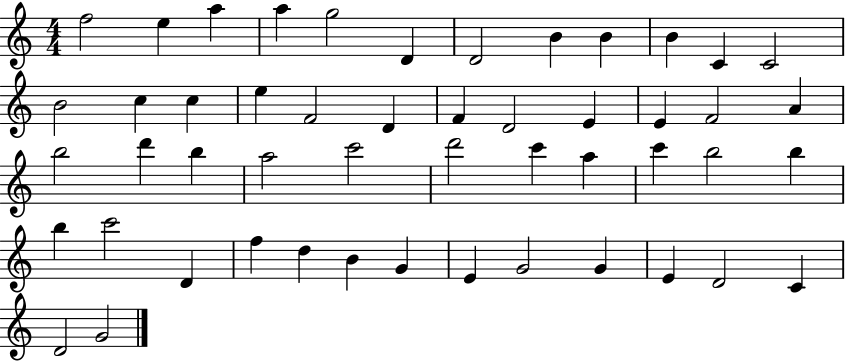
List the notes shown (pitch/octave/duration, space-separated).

F5/h E5/q A5/q A5/q G5/h D4/q D4/h B4/q B4/q B4/q C4/q C4/h B4/h C5/q C5/q E5/q F4/h D4/q F4/q D4/h E4/q E4/q F4/h A4/q B5/h D6/q B5/q A5/h C6/h D6/h C6/q A5/q C6/q B5/h B5/q B5/q C6/h D4/q F5/q D5/q B4/q G4/q E4/q G4/h G4/q E4/q D4/h C4/q D4/h G4/h